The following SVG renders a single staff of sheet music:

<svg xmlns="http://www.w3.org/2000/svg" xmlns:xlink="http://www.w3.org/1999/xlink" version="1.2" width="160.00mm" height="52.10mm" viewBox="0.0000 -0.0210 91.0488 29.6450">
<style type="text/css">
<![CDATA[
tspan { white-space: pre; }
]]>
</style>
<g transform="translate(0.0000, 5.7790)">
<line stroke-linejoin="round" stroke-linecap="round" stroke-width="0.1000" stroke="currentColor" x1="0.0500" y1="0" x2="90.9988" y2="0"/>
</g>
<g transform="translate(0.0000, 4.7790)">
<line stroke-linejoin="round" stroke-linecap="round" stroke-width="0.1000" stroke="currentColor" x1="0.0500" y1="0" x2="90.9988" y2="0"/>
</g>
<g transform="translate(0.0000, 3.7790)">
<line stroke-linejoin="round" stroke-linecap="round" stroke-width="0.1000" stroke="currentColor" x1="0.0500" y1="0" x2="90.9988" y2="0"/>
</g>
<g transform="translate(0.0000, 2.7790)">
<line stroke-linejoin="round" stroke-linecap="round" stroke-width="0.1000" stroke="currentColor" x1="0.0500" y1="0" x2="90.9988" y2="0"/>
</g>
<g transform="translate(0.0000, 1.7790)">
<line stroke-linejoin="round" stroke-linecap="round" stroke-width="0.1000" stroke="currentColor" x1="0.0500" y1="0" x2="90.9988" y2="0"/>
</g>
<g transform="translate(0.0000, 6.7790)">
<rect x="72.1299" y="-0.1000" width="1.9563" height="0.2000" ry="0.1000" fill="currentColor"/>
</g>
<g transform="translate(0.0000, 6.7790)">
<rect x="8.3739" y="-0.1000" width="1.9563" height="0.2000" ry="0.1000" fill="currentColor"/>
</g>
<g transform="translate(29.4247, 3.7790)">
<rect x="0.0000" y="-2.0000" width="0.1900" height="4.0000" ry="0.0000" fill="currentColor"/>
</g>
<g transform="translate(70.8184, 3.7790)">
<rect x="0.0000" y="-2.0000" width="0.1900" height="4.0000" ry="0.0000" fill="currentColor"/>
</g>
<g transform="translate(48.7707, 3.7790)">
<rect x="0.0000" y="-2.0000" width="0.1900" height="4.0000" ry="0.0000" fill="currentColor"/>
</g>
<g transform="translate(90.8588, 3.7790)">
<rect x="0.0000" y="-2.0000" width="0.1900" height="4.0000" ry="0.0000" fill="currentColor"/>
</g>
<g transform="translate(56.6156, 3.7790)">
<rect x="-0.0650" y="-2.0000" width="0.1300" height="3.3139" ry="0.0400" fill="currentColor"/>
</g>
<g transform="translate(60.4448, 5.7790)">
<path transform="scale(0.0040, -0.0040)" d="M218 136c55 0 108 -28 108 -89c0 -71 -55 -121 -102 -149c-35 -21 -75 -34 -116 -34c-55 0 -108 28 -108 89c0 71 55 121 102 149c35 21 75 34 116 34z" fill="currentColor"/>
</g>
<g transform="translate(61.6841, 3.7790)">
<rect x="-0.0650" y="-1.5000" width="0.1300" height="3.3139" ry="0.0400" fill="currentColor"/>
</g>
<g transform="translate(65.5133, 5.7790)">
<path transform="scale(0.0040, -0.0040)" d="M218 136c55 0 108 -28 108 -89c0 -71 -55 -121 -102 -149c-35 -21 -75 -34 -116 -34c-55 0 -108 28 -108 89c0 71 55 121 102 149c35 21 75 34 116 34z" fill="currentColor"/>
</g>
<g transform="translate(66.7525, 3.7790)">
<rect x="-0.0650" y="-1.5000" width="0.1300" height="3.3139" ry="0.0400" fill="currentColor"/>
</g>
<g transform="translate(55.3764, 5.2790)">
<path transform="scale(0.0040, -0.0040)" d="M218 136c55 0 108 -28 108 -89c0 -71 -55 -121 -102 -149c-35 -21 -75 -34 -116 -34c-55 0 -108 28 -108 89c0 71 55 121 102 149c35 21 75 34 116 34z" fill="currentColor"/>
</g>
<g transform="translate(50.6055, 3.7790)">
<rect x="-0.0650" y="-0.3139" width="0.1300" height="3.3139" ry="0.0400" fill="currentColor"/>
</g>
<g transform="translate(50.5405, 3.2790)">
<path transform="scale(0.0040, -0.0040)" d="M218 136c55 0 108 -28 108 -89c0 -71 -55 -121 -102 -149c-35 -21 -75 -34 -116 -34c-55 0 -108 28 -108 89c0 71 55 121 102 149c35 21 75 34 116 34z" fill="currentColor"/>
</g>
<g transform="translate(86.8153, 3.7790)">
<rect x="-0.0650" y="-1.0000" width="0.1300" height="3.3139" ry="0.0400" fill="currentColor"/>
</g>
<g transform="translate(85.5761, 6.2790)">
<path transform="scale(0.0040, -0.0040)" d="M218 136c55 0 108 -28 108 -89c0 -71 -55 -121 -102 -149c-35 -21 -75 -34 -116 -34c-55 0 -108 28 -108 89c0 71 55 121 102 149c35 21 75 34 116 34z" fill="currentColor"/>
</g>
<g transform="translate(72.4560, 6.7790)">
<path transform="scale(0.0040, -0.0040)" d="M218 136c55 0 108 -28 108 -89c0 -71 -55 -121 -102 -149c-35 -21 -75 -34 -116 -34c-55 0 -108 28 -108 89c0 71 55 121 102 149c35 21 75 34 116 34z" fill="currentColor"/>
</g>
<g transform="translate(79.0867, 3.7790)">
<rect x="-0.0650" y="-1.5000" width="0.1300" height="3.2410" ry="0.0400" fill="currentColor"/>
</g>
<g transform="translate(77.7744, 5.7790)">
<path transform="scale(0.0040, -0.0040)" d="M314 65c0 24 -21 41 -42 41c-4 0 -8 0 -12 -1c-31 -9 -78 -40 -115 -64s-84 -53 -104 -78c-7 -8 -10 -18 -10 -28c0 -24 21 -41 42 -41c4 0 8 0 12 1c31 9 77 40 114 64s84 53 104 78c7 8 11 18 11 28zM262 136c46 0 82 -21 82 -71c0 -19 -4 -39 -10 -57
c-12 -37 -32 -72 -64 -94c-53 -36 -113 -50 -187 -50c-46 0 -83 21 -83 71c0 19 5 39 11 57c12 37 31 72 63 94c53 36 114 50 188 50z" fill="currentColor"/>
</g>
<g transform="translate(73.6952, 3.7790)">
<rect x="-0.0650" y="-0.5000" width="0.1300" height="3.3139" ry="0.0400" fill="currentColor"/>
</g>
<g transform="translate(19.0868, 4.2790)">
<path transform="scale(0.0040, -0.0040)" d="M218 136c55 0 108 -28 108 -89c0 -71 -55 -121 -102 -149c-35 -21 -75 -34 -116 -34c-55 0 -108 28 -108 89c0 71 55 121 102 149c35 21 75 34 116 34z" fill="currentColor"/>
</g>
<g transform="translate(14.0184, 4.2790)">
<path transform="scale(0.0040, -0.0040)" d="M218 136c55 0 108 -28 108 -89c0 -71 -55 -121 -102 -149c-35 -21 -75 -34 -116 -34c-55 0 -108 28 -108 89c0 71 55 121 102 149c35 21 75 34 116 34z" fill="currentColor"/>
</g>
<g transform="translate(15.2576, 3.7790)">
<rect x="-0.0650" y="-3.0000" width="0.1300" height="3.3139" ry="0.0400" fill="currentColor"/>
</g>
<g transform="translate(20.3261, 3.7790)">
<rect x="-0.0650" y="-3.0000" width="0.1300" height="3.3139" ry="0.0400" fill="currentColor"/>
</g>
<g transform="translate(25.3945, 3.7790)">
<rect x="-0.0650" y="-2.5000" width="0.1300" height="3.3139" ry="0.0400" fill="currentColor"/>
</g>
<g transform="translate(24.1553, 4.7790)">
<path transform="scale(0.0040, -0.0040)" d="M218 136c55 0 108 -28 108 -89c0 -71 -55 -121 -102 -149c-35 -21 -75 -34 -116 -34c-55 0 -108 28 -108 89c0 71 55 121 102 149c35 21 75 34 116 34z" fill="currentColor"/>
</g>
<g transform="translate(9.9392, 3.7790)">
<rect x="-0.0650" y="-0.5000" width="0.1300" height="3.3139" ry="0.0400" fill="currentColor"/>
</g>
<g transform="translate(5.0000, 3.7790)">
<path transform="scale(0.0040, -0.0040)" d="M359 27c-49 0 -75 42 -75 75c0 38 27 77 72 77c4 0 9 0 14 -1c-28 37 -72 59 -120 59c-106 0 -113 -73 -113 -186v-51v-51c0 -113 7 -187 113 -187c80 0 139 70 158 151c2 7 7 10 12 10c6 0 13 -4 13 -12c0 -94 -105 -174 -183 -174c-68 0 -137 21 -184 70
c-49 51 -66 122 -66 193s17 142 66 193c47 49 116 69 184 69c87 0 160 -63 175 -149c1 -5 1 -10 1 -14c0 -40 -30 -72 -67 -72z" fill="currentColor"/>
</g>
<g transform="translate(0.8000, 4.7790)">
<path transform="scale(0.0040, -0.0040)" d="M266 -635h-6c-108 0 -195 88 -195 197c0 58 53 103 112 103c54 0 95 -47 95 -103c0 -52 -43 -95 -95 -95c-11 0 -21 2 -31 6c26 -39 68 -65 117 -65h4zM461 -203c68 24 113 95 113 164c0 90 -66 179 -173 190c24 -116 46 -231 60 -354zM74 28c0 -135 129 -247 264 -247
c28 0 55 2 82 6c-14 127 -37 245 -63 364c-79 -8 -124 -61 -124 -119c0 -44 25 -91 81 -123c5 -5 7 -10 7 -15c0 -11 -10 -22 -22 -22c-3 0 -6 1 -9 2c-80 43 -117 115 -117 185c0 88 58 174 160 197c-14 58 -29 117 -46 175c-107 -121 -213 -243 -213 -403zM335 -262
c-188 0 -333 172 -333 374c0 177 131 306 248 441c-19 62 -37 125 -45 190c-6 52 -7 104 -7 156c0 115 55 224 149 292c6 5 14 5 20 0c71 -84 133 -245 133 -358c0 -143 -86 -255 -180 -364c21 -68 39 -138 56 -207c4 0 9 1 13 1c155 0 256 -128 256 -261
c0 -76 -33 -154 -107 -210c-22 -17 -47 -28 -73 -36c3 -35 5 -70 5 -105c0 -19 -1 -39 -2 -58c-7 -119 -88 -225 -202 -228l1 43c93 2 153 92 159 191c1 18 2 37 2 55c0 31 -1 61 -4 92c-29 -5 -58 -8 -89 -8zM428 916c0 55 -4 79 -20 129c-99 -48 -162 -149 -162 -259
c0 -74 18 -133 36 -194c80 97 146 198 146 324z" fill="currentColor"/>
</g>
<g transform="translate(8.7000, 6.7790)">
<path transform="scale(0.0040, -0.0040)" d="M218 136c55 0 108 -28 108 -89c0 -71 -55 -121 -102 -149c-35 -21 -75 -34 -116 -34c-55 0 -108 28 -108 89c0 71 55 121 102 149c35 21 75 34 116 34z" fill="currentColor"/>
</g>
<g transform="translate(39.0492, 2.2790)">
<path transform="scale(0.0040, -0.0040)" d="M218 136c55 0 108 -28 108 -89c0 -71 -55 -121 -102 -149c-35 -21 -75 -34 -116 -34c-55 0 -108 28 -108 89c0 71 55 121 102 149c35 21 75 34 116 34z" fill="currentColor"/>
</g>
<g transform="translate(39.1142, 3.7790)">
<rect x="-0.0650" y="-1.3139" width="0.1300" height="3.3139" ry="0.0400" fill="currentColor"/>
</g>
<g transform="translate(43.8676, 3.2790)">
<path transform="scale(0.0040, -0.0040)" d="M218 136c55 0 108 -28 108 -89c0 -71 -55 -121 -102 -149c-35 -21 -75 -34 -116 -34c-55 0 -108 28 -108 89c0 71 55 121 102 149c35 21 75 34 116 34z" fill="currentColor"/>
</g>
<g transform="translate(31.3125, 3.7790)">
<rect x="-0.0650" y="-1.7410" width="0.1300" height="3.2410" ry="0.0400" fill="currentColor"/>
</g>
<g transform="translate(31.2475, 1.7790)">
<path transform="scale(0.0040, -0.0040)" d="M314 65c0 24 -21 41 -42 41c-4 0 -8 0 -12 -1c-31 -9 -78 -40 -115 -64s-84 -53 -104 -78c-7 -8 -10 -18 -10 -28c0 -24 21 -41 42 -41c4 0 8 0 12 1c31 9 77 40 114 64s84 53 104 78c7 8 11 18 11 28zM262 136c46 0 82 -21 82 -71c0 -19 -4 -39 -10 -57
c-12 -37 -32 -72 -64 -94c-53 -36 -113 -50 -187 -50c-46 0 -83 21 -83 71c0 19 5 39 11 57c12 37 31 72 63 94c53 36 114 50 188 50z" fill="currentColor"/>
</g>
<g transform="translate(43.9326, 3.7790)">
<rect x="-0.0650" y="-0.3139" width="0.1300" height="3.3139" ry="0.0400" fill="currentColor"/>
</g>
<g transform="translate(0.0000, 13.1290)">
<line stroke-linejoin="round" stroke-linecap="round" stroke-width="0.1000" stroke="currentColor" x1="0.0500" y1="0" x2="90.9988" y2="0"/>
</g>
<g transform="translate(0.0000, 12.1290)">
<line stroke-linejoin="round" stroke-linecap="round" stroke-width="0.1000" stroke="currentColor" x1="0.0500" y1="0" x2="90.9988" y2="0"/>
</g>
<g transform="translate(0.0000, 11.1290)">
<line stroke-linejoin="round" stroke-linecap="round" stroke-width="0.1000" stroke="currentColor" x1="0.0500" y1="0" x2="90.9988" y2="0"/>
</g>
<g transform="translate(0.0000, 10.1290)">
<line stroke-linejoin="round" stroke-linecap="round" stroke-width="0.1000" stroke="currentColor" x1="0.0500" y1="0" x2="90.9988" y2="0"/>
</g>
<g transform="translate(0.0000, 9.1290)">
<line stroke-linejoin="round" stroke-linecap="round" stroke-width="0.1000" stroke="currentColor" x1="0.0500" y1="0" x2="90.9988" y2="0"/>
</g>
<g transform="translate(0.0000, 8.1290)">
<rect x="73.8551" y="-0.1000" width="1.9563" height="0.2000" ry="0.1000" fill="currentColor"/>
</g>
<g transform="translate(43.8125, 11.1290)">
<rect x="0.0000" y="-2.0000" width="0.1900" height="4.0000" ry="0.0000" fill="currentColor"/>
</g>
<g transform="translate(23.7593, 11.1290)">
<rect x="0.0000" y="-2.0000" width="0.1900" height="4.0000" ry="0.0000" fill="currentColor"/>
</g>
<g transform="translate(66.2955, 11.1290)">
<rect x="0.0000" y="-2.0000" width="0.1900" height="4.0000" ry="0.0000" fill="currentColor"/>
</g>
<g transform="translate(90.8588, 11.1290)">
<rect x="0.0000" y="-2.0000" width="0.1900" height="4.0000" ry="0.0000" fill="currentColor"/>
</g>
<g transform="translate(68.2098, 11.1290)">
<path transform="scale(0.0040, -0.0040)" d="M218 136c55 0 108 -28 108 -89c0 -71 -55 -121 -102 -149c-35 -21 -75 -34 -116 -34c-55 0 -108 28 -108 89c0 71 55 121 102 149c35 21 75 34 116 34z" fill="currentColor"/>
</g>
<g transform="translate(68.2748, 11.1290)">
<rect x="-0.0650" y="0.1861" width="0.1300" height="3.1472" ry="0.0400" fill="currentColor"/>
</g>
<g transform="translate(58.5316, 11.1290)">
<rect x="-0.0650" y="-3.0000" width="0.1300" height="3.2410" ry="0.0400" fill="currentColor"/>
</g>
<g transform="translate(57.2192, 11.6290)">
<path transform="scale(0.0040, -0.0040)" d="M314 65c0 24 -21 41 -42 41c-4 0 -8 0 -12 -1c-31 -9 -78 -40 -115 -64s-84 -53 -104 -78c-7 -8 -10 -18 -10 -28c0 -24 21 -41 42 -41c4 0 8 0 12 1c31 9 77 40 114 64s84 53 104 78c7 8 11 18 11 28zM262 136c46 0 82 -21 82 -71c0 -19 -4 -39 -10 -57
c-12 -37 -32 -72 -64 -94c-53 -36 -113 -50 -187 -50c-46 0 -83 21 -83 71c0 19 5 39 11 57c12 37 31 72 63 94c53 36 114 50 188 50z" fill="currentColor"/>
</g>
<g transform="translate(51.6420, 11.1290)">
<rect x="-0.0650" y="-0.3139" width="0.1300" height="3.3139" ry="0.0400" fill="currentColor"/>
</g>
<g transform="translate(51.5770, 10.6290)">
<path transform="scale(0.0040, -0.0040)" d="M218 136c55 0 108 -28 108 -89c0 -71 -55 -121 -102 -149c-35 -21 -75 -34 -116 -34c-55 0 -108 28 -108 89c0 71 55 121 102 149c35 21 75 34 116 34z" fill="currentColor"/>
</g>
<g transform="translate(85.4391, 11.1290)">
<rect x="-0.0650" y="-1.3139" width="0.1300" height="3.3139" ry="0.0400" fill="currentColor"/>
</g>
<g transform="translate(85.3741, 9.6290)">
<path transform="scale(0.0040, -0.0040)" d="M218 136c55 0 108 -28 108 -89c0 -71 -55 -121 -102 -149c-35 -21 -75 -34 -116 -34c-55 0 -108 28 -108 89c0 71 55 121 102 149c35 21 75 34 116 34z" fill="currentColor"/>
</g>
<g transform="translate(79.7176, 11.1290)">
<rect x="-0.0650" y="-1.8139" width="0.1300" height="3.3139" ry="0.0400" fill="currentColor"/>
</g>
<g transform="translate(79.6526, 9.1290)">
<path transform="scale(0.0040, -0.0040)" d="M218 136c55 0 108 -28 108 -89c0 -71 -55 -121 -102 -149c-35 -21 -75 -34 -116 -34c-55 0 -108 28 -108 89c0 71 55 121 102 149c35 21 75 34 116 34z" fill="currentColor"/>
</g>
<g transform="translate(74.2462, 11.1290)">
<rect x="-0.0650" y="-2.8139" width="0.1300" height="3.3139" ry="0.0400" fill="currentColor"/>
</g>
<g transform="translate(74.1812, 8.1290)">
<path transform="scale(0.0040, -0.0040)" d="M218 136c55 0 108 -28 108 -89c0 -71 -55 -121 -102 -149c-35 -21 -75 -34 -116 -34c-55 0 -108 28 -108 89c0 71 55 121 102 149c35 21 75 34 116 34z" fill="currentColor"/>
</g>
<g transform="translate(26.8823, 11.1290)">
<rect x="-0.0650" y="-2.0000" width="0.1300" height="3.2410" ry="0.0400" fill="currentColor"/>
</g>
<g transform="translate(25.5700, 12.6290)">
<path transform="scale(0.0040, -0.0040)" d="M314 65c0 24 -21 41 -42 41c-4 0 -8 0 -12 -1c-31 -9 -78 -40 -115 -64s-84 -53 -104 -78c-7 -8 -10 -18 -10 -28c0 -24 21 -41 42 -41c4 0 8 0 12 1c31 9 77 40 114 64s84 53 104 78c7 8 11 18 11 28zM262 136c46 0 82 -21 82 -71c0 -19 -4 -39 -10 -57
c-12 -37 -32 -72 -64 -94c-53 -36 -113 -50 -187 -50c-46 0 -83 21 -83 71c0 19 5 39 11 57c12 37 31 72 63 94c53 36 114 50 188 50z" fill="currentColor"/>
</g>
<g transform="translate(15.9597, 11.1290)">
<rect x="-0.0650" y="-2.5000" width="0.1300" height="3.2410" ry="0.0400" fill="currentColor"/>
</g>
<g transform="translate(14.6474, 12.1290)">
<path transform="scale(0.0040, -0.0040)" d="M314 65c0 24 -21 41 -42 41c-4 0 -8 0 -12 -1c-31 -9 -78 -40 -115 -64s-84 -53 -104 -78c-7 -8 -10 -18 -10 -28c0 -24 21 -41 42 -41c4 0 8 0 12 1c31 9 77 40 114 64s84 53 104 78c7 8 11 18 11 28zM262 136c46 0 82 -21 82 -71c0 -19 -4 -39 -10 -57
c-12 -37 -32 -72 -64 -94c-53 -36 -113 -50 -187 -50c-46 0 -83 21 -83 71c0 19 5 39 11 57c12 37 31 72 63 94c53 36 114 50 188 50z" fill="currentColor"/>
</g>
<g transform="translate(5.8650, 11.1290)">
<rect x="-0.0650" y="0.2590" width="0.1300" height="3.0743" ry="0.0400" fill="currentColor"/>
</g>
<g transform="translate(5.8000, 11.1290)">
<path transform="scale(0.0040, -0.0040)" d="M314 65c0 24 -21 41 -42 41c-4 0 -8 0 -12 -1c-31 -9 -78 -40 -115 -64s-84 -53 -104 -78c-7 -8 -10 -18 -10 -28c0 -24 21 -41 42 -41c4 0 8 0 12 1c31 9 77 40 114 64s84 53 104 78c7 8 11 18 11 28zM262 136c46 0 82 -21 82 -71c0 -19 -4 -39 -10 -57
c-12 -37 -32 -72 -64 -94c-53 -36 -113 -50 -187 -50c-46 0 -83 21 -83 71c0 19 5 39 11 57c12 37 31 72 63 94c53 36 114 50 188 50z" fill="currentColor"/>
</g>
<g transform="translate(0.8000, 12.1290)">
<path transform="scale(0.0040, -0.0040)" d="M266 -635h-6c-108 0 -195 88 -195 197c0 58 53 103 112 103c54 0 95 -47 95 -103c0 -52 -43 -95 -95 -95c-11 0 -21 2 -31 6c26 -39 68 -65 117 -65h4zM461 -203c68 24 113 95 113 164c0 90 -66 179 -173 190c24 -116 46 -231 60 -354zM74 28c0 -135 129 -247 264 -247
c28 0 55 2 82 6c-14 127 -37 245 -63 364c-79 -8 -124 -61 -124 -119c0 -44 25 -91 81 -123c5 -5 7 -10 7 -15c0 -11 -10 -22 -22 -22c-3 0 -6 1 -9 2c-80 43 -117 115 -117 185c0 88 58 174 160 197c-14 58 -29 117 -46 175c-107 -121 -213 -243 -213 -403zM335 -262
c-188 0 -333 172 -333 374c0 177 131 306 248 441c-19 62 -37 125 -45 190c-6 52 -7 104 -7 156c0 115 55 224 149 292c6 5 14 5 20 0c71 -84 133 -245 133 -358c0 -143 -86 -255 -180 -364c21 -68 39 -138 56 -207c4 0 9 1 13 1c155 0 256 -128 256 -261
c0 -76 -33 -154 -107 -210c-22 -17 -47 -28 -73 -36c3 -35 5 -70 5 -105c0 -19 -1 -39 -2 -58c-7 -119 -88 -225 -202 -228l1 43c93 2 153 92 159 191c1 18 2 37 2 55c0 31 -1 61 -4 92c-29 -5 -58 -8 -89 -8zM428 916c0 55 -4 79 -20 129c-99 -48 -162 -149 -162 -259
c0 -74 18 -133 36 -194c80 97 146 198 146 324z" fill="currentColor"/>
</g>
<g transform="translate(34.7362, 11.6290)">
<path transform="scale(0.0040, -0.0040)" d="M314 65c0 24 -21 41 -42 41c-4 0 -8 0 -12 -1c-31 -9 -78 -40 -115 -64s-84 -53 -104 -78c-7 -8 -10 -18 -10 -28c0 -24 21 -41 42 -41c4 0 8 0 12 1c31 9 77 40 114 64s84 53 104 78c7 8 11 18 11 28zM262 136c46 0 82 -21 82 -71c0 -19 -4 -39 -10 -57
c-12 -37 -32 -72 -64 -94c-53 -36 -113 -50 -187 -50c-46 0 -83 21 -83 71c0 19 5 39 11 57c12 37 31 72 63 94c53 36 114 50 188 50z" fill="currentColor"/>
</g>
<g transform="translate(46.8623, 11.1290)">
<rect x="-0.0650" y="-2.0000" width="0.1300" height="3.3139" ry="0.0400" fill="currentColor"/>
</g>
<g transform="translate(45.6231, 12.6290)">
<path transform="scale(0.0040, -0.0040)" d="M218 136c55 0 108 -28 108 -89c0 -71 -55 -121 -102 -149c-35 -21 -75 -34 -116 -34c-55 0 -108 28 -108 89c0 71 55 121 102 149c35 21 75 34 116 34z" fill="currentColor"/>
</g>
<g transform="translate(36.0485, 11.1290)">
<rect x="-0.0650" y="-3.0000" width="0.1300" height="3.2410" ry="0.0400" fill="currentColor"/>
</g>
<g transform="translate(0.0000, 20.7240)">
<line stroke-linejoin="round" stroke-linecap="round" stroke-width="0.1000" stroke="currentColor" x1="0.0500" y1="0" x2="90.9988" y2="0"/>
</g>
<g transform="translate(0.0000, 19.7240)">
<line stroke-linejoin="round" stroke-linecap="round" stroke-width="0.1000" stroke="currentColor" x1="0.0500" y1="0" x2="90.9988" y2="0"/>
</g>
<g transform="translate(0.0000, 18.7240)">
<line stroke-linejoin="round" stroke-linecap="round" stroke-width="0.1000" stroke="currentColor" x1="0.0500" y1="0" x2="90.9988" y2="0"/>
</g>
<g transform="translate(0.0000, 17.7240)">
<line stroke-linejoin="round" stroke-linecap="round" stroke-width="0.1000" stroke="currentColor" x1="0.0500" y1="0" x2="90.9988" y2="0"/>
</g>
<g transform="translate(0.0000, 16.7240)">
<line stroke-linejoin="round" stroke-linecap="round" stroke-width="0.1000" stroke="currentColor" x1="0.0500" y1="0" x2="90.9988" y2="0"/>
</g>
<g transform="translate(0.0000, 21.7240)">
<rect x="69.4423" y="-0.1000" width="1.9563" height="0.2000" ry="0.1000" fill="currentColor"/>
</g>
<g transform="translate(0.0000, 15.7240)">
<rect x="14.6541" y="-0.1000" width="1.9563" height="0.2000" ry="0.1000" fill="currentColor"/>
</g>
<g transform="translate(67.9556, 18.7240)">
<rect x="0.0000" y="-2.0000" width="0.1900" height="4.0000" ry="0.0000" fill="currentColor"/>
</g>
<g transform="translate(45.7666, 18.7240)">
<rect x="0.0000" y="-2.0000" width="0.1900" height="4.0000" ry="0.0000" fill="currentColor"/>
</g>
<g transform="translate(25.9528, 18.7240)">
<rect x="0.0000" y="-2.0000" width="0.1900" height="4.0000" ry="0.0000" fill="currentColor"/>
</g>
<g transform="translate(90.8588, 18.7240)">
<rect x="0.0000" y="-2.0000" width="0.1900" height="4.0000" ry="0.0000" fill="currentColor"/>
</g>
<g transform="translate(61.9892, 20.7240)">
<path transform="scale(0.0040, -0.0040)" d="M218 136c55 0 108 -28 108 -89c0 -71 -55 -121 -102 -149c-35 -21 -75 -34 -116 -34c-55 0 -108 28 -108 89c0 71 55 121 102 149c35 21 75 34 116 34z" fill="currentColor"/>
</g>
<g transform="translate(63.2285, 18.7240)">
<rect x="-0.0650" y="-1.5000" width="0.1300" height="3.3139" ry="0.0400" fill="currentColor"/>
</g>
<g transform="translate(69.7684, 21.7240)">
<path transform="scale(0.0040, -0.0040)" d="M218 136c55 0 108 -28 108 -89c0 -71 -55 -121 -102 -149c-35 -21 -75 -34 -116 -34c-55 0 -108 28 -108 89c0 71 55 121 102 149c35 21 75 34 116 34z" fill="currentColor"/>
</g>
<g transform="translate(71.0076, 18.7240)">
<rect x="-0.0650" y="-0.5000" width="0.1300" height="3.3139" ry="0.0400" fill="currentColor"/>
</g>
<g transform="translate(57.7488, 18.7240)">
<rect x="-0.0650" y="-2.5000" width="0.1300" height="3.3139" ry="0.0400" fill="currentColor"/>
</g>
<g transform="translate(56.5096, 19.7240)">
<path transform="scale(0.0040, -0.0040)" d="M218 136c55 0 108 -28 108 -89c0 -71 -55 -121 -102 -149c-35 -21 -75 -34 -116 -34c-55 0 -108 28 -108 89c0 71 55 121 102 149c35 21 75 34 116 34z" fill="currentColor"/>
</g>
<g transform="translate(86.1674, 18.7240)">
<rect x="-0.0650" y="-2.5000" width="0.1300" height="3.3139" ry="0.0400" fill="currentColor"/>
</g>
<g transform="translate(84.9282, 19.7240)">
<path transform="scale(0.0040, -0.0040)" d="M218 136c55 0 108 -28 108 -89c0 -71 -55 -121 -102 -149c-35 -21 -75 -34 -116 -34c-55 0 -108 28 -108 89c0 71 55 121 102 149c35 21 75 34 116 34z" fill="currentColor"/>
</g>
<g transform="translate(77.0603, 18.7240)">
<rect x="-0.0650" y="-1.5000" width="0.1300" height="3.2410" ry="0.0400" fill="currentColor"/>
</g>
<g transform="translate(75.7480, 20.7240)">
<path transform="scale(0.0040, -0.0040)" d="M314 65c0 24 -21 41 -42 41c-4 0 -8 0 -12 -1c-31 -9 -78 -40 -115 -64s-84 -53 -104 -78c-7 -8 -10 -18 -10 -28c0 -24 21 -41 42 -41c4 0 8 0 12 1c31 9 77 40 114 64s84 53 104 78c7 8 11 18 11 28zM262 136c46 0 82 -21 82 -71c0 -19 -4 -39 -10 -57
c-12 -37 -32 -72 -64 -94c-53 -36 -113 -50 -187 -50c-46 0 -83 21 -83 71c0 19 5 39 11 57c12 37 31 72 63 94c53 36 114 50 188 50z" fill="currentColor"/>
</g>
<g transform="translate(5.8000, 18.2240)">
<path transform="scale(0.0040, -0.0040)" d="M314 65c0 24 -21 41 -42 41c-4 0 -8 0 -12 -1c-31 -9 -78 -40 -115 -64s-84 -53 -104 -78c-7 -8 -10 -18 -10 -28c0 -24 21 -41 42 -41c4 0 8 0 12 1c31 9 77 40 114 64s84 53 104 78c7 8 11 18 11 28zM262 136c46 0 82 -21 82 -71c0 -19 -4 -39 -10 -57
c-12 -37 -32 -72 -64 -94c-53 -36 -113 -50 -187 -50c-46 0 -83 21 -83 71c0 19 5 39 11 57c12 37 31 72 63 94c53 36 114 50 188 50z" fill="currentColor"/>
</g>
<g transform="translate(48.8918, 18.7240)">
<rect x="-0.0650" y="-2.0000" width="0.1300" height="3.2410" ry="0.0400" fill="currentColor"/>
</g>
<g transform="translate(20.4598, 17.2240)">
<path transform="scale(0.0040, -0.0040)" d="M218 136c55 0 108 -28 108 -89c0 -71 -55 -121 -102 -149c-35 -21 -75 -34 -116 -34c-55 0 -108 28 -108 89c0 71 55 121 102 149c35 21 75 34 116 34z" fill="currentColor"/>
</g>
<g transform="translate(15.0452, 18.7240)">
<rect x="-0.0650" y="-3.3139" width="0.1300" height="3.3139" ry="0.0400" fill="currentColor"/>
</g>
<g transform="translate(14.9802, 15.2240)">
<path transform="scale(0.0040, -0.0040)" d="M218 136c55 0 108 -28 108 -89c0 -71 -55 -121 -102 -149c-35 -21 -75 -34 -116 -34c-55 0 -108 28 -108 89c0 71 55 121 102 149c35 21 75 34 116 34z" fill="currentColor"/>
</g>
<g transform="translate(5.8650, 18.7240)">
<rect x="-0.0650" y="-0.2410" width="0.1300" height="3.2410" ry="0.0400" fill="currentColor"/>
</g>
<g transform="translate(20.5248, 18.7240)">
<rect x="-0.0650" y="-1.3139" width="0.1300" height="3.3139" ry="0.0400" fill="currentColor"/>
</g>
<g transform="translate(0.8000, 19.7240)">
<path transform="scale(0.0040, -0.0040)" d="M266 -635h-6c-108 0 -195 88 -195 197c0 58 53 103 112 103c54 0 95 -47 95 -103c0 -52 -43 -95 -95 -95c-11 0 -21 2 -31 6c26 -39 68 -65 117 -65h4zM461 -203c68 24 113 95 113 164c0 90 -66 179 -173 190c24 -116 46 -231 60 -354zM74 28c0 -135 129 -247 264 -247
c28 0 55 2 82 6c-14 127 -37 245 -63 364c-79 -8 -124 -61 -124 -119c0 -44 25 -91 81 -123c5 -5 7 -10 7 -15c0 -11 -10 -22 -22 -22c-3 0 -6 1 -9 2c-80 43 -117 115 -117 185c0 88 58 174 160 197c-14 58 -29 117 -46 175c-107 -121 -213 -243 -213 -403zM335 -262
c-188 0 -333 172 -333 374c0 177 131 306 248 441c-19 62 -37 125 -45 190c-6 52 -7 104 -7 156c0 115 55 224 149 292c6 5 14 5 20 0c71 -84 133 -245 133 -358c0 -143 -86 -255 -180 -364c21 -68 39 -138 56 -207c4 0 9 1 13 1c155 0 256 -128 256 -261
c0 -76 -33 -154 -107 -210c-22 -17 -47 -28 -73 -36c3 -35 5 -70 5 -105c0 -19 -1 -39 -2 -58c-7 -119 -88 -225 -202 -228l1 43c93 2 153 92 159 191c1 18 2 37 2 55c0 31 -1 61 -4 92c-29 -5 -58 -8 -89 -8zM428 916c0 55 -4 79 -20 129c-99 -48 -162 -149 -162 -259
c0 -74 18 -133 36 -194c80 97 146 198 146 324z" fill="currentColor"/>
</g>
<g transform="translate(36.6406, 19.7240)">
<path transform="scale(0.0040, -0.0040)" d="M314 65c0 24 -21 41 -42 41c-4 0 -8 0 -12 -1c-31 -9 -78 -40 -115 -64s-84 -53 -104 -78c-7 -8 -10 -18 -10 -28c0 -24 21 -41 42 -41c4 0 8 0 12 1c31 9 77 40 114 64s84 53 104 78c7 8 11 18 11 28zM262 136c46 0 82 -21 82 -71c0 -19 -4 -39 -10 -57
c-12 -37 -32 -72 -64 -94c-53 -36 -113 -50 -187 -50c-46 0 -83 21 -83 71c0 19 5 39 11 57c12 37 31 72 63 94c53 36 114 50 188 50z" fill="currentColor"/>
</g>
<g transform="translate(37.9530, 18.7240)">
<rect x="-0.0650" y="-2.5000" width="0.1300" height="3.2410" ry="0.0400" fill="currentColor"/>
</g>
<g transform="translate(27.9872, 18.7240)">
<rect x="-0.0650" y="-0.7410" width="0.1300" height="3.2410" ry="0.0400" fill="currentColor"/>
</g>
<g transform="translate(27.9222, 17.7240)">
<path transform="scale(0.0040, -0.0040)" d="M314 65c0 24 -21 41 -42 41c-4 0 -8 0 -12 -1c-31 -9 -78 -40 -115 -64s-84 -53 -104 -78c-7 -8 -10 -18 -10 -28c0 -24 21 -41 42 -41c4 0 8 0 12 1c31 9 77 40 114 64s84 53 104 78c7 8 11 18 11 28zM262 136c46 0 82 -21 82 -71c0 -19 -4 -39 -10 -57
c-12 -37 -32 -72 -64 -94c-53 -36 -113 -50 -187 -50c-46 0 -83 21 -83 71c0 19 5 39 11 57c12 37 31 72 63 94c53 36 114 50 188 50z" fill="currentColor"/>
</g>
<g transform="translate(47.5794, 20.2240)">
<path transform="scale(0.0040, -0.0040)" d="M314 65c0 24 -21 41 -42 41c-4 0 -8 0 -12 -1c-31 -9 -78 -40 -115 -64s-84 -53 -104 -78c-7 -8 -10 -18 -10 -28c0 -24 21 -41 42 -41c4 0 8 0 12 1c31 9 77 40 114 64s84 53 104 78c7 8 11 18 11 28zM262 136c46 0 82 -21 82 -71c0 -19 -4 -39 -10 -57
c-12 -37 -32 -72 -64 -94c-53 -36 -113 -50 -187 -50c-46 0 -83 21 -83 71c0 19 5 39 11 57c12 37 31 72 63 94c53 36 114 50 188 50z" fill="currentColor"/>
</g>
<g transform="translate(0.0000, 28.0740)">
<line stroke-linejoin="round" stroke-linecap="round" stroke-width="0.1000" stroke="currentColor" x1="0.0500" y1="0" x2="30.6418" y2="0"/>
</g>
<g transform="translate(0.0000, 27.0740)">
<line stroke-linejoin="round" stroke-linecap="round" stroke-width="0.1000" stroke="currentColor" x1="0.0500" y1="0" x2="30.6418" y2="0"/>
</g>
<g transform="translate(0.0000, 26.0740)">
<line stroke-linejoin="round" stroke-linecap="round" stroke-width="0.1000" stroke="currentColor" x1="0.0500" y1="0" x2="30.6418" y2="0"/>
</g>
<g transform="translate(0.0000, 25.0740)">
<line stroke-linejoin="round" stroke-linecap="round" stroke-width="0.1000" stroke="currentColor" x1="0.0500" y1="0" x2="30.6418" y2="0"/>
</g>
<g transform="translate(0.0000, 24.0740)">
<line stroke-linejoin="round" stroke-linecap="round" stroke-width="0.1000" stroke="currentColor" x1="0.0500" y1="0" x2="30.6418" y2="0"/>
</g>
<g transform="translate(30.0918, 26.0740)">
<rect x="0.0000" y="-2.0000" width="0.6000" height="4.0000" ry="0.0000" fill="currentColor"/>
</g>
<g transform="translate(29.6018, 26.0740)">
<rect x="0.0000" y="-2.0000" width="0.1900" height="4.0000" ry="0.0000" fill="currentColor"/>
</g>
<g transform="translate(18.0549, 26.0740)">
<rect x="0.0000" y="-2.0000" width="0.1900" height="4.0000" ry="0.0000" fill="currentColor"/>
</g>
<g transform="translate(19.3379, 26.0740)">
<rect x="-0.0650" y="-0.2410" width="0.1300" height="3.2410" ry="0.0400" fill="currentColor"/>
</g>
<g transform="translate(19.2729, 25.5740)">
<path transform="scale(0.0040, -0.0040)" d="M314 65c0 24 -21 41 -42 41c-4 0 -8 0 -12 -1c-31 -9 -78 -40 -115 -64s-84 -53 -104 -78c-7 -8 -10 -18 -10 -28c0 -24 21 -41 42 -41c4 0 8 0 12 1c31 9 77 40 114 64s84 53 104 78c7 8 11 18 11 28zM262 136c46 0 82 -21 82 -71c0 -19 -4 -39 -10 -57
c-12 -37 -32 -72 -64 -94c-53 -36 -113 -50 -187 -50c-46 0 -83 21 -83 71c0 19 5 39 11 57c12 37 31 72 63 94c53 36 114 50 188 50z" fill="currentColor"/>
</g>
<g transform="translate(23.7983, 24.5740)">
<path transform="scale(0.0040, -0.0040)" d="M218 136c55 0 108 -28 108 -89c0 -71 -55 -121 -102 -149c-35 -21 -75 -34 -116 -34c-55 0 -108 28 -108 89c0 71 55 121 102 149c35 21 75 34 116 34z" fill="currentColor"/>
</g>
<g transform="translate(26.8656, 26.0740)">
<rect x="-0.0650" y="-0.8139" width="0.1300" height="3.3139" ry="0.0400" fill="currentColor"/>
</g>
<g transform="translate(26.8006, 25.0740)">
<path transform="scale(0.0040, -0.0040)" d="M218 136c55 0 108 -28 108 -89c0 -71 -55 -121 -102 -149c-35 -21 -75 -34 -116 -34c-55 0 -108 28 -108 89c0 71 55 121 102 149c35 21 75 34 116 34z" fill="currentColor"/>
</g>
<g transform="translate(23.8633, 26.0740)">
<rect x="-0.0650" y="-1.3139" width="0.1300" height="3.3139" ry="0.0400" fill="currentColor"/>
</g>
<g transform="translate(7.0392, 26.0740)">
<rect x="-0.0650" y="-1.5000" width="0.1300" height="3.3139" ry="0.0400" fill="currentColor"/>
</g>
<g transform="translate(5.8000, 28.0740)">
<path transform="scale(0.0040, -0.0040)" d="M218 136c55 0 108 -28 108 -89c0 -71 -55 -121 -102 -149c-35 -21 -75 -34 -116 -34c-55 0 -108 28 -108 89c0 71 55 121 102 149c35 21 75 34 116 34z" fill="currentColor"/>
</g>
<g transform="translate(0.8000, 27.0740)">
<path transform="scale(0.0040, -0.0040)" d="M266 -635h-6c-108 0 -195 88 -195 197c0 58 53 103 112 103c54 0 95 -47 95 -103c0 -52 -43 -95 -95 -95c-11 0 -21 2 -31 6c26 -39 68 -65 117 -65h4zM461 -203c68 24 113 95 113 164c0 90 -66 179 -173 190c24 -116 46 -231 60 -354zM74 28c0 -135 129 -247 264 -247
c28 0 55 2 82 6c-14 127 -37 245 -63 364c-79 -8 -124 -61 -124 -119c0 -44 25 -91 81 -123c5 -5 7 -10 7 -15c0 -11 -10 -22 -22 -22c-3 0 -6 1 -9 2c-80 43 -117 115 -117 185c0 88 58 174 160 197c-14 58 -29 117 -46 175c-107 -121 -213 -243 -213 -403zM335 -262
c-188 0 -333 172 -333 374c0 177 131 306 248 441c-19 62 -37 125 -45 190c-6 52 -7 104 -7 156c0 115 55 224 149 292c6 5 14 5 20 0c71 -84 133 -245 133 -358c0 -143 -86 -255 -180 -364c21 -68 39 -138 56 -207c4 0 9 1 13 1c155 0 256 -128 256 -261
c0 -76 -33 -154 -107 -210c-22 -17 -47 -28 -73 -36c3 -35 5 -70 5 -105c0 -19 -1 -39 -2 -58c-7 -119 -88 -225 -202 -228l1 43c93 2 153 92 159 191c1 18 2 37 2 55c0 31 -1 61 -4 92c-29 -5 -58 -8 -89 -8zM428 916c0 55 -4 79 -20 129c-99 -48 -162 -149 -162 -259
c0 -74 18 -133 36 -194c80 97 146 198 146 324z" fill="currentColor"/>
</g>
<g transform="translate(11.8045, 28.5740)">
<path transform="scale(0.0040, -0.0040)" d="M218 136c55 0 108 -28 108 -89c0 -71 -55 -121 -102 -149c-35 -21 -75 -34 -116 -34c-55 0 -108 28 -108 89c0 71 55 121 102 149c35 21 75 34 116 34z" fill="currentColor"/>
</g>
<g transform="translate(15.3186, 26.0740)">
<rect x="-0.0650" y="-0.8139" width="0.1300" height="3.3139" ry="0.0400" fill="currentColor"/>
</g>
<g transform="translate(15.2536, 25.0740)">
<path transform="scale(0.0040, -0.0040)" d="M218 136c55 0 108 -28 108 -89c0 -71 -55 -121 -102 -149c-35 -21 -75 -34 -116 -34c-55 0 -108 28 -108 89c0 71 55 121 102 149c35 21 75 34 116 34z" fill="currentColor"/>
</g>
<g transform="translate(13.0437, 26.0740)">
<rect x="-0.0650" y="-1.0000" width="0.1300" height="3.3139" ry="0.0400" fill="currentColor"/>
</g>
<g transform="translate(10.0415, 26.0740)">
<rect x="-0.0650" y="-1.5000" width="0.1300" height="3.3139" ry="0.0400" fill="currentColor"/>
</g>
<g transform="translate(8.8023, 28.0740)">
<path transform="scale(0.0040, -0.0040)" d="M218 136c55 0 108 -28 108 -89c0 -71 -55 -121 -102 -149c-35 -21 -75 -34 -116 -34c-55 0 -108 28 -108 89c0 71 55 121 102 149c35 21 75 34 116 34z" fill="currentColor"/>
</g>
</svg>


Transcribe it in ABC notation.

X:1
T:
M:C
L:1/8
K:C
C2 A2 A2 G2 | f4 e2 c2 | c2 F2 E2 E2 | C2 E4 D2 |
B4 G4 | F4 A4 | F2 c2 A4 | B2 a2 f2 e2 |
c4 b2 e2 | d4 G4 | F4 G2 E2 | C2 E4 G2 |
E2 E2 D2 d2 | c4 e2 d2 |]